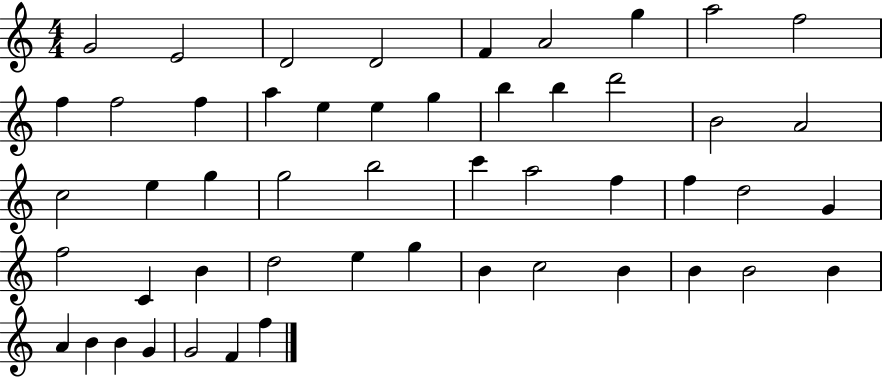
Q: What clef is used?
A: treble